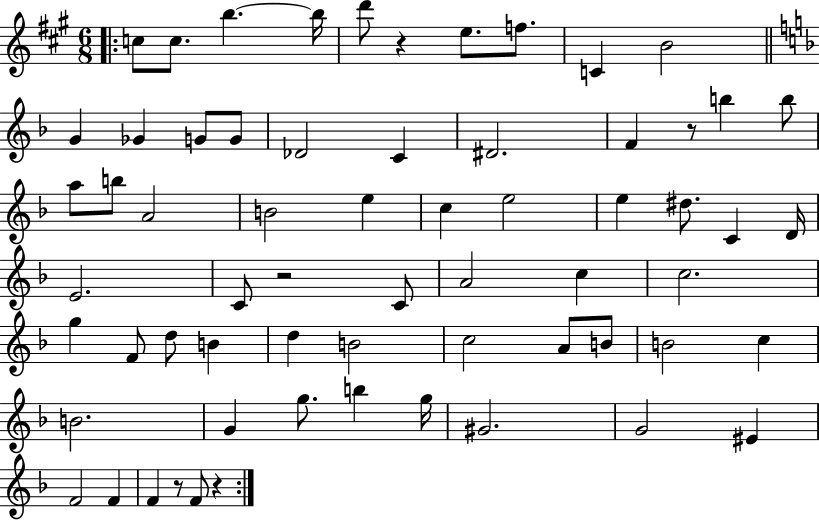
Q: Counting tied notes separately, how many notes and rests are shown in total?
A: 64